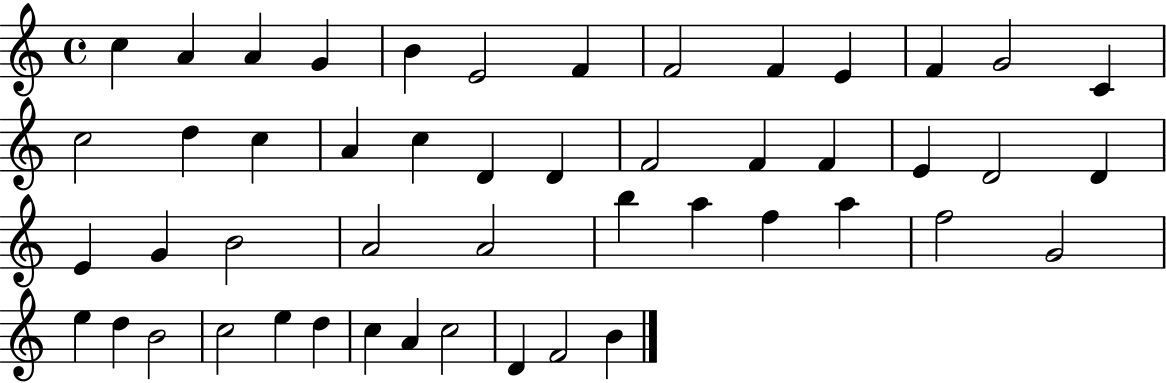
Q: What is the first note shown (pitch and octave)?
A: C5